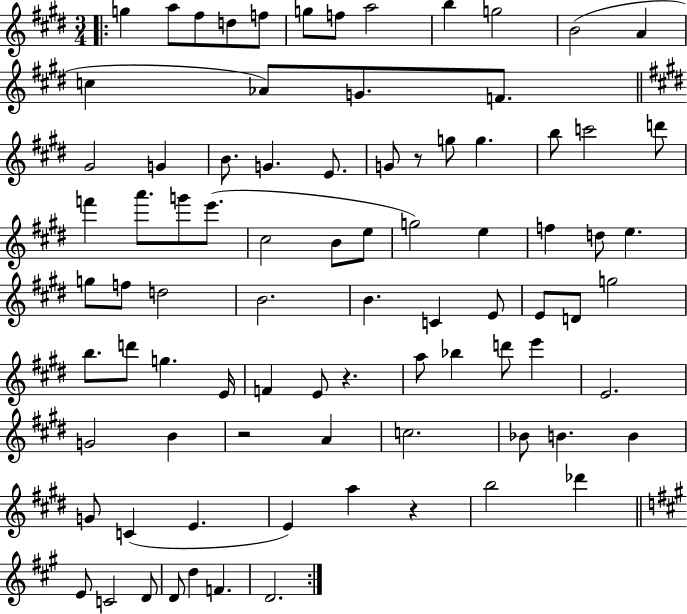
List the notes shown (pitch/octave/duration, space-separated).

G5/q A5/e F#5/e D5/e F5/e G5/e F5/e A5/h B5/q G5/h B4/h A4/q C5/q Ab4/e G4/e. F4/e. G#4/h G4/q B4/e. G4/q. E4/e. G4/e R/e G5/e G5/q. B5/e C6/h D6/e F6/q A6/e. G6/e E6/e. C#5/h B4/e E5/e G5/h E5/q F5/q D5/e E5/q. G5/e F5/e D5/h B4/h. B4/q. C4/q E4/e E4/e D4/e G5/h B5/e. D6/e G5/q. E4/s F4/q E4/e R/q. A5/e Bb5/q D6/e E6/q E4/h. G4/h B4/q R/h A4/q C5/h. Bb4/e B4/q. B4/q G4/e C4/q E4/q. E4/q A5/q R/q B5/h Db6/q E4/e C4/h D4/e D4/e D5/q F4/q. D4/h.